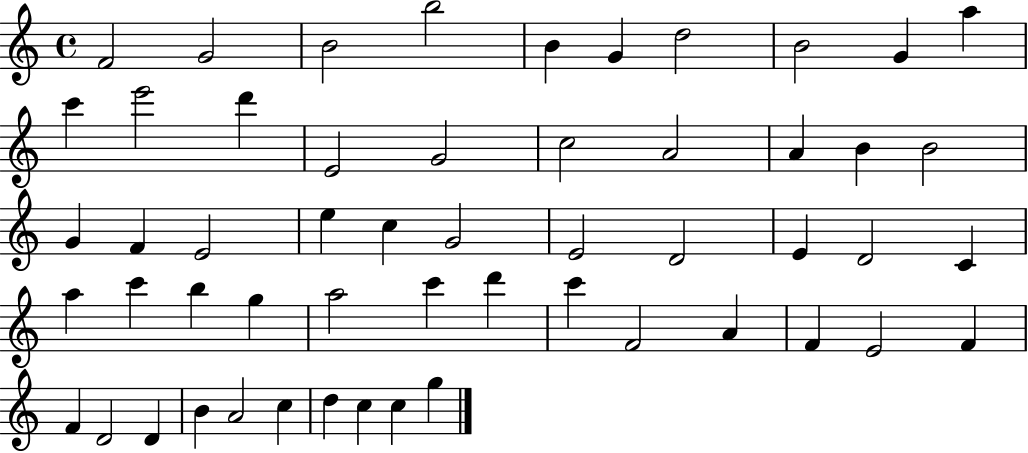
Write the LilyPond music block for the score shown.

{
  \clef treble
  \time 4/4
  \defaultTimeSignature
  \key c \major
  f'2 g'2 | b'2 b''2 | b'4 g'4 d''2 | b'2 g'4 a''4 | \break c'''4 e'''2 d'''4 | e'2 g'2 | c''2 a'2 | a'4 b'4 b'2 | \break g'4 f'4 e'2 | e''4 c''4 g'2 | e'2 d'2 | e'4 d'2 c'4 | \break a''4 c'''4 b''4 g''4 | a''2 c'''4 d'''4 | c'''4 f'2 a'4 | f'4 e'2 f'4 | \break f'4 d'2 d'4 | b'4 a'2 c''4 | d''4 c''4 c''4 g''4 | \bar "|."
}